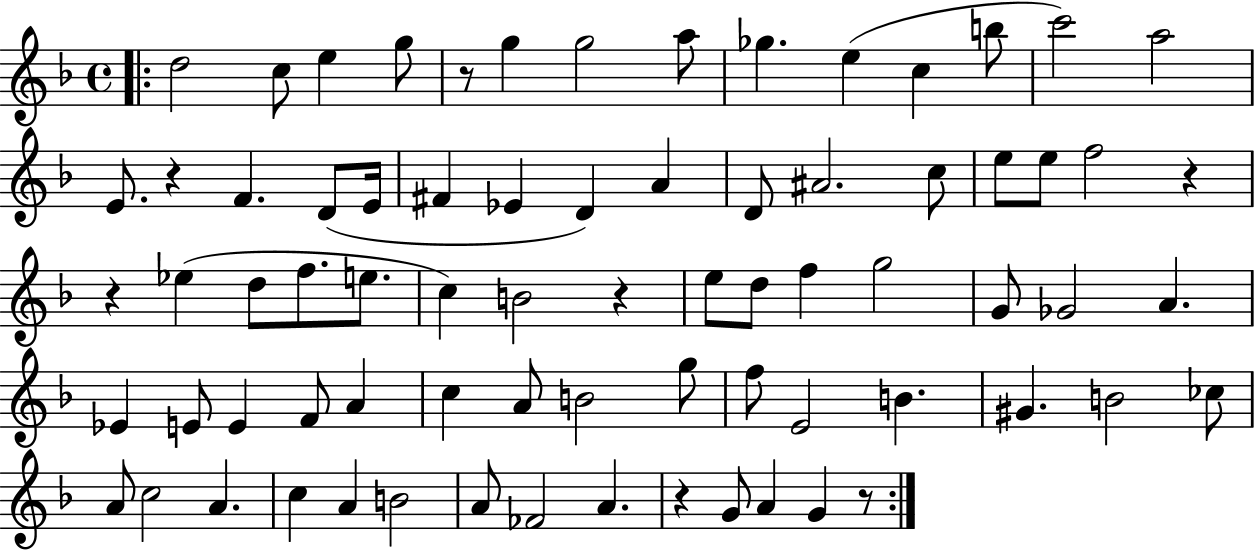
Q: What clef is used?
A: treble